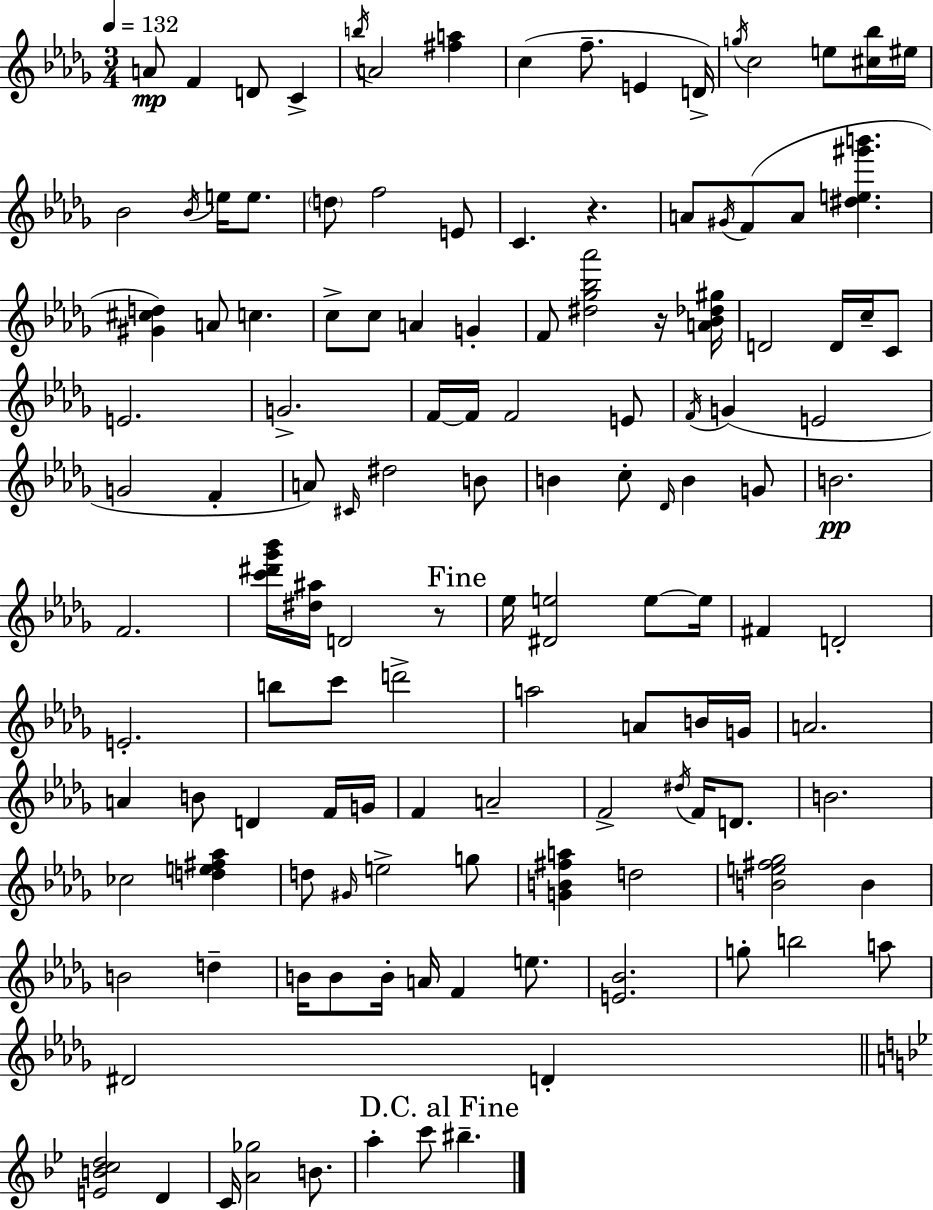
A4/e F4/q D4/e C4/q {B5/s} A4/h [F#5,A5]/q C5/q F5/e. E4/q D4/s {G5/s} C5/h E5/e [C#5,Bb5]/s E#5/s Bb4/h {Bb4/s} E5/s E5/e. D5/e F5/h E4/e C4/q. R/q. A4/e {G#4/s} F4/e A4/e [D#5,E5,G#6,B6]/q. [G#4,C#5,D5]/q A4/e C5/q. C5/e C5/e A4/q G4/q F4/e [D#5,Gb5,Bb5,Ab6]/h R/s [A4,Bb4,Db5,G#5]/s D4/h D4/s C5/s C4/e E4/h. G4/h. F4/s F4/s F4/h E4/e {F4/s} G4/q E4/h G4/h F4/q A4/e {C#4/s} D#5/h B4/e B4/q C5/e {Db4/s} B4/q G4/e B4/h. F4/h. [C6,D#6,Gb6,Bb6]/s [D#5,A#5]/s D4/h R/e Eb5/s [D#4,E5]/h E5/e E5/s F#4/q D4/h E4/h. B5/e C6/e D6/h A5/h A4/e B4/s G4/s A4/h. A4/q B4/e D4/q F4/s G4/s F4/q A4/h F4/h {D#5/s} F4/s D4/e. B4/h. Cb5/h [D5,E5,F#5,Ab5]/q D5/e {G#4/s} E5/h G5/e [G4,B4,F#5,A5]/q D5/h [B4,E5,F#5,Gb5]/h B4/q B4/h D5/q B4/s B4/e B4/s A4/s F4/q E5/e. [E4,Bb4]/h. G5/e B5/h A5/e D#4/h D4/q [E4,B4,C5,D5]/h D4/q C4/s [A4,Gb5]/h B4/e. A5/q C6/e B#5/q.